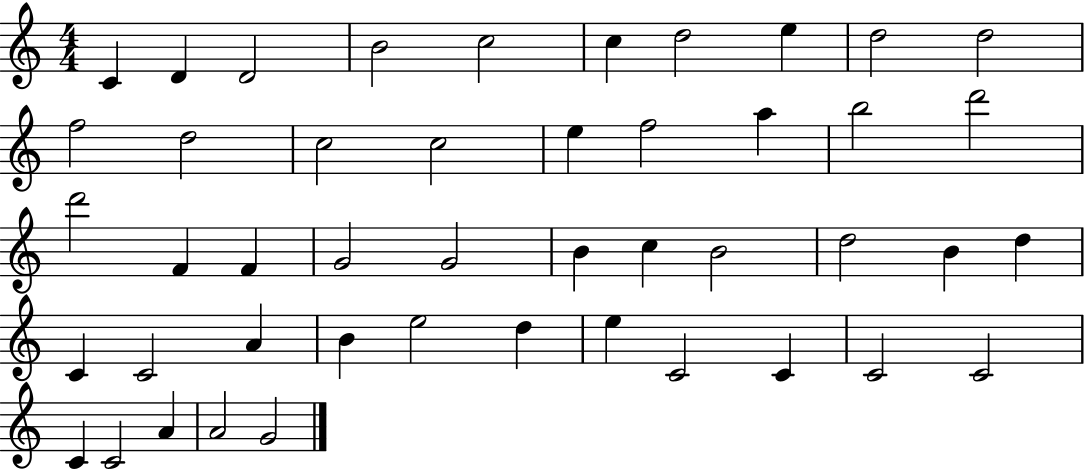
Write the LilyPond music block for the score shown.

{
  \clef treble
  \numericTimeSignature
  \time 4/4
  \key c \major
  c'4 d'4 d'2 | b'2 c''2 | c''4 d''2 e''4 | d''2 d''2 | \break f''2 d''2 | c''2 c''2 | e''4 f''2 a''4 | b''2 d'''2 | \break d'''2 f'4 f'4 | g'2 g'2 | b'4 c''4 b'2 | d''2 b'4 d''4 | \break c'4 c'2 a'4 | b'4 e''2 d''4 | e''4 c'2 c'4 | c'2 c'2 | \break c'4 c'2 a'4 | a'2 g'2 | \bar "|."
}